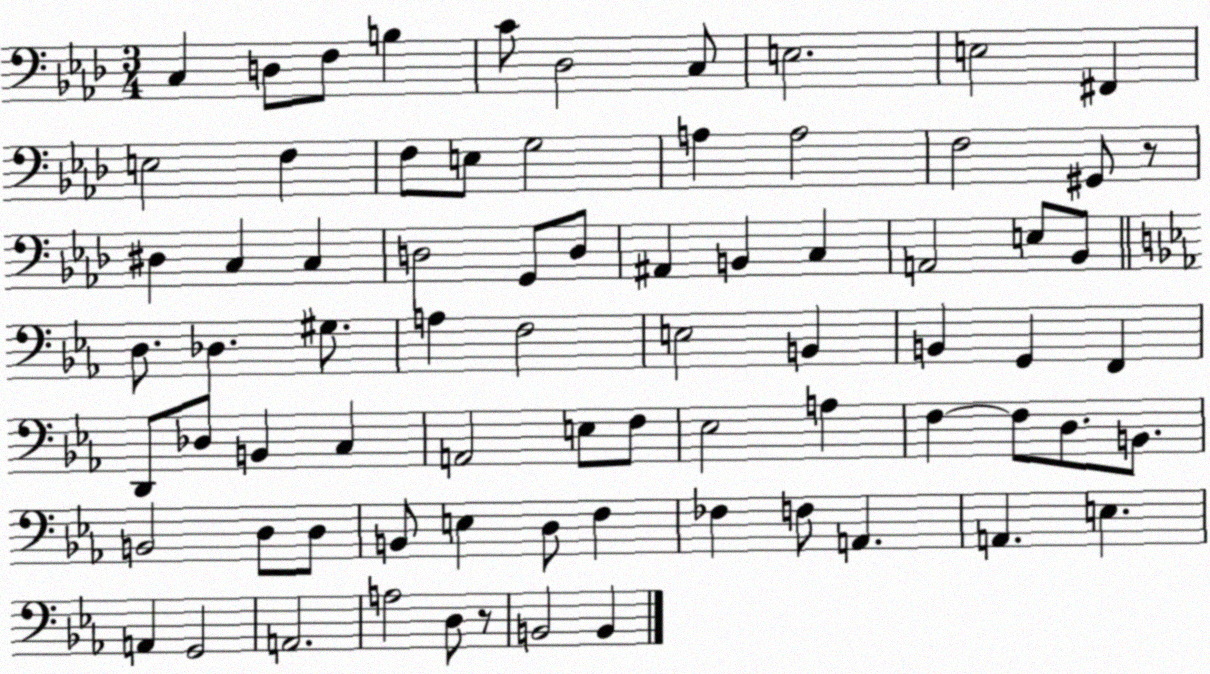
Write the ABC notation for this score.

X:1
T:
M:3/4
L:1/8
K:Ab clef=bass
C,2 =D, F, =B,2 | C D,4 C, | =E,6 | =E,4 ^F,,2 |
=E,4 F,2 | F, =E, G,4 | =A,2 =A,4 | F,4 ^G,, z |
^D,2 C,2 C,2 | =D,4 G,, =D, | ^A,,2 =B,,2 C,2 | =A,,4 =E, B,, ||
K:Cm clef=bass
D,3/2 _D,3 ^G,3/2 | =A,2 F,4 | =E,4 =B,,2 | =B,,2 G,,2 F,,2 |
D,, _D, =B,,2 C,2 | =A,,4 =E, F, | E,4 =A,2 | F,2- F, D,3/2 =B,,3/2 |
=B,,4 D, D, | =B,, =E,2 D, F,2 | _F,2 =F, =A,,3 | =A,,3 =E,3 |
=A,,2 G,,4 | =A,,6 | =A,4 D, z | =B,,4 =B,,2 |]